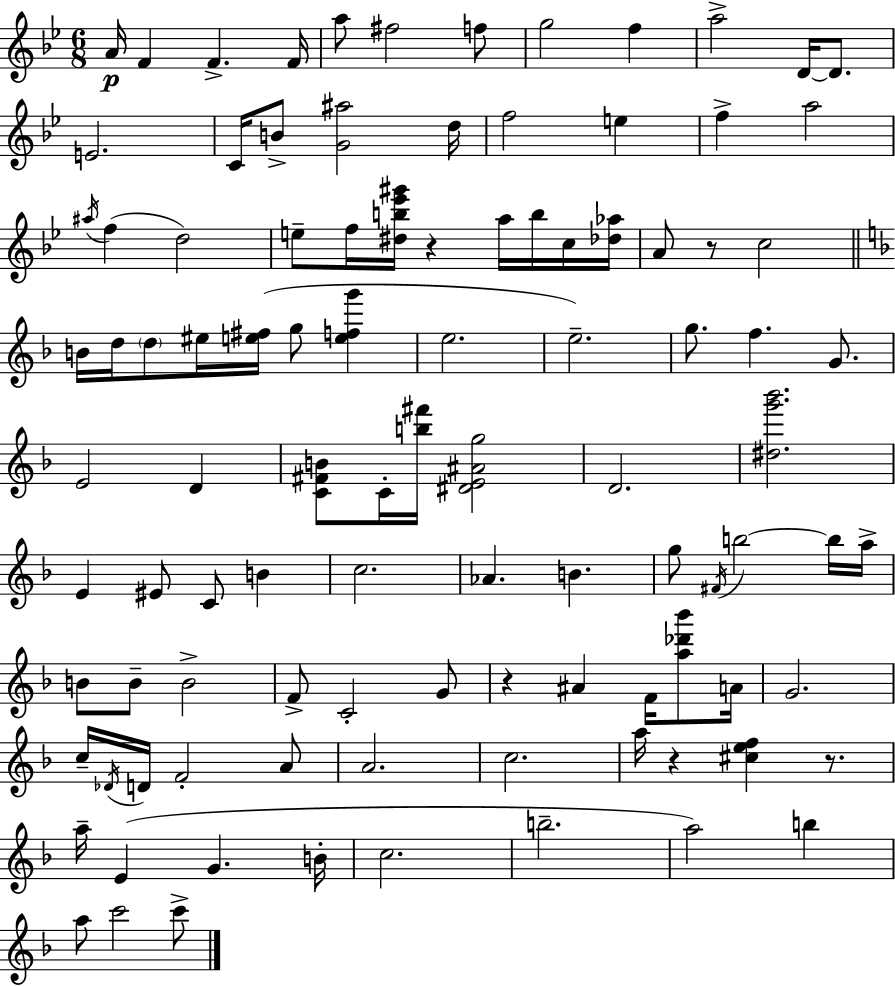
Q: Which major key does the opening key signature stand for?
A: Bb major